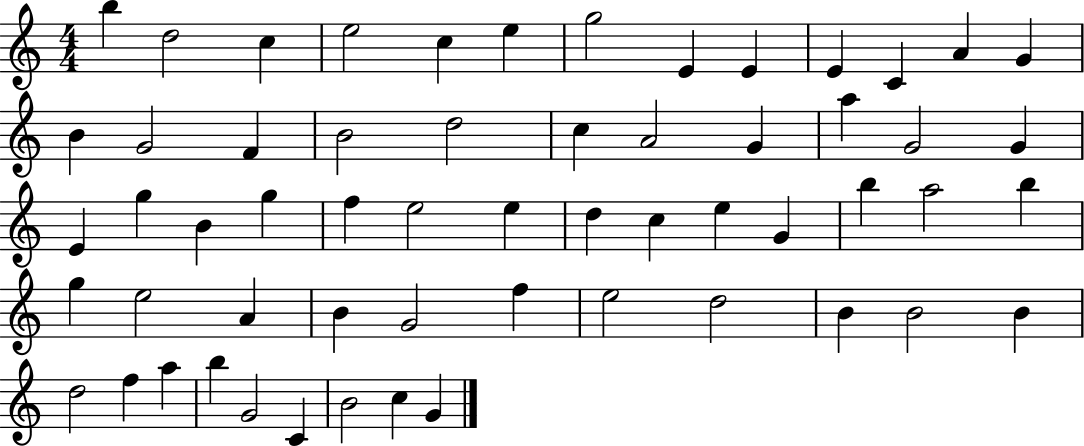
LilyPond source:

{
  \clef treble
  \numericTimeSignature
  \time 4/4
  \key c \major
  b''4 d''2 c''4 | e''2 c''4 e''4 | g''2 e'4 e'4 | e'4 c'4 a'4 g'4 | \break b'4 g'2 f'4 | b'2 d''2 | c''4 a'2 g'4 | a''4 g'2 g'4 | \break e'4 g''4 b'4 g''4 | f''4 e''2 e''4 | d''4 c''4 e''4 g'4 | b''4 a''2 b''4 | \break g''4 e''2 a'4 | b'4 g'2 f''4 | e''2 d''2 | b'4 b'2 b'4 | \break d''2 f''4 a''4 | b''4 g'2 c'4 | b'2 c''4 g'4 | \bar "|."
}